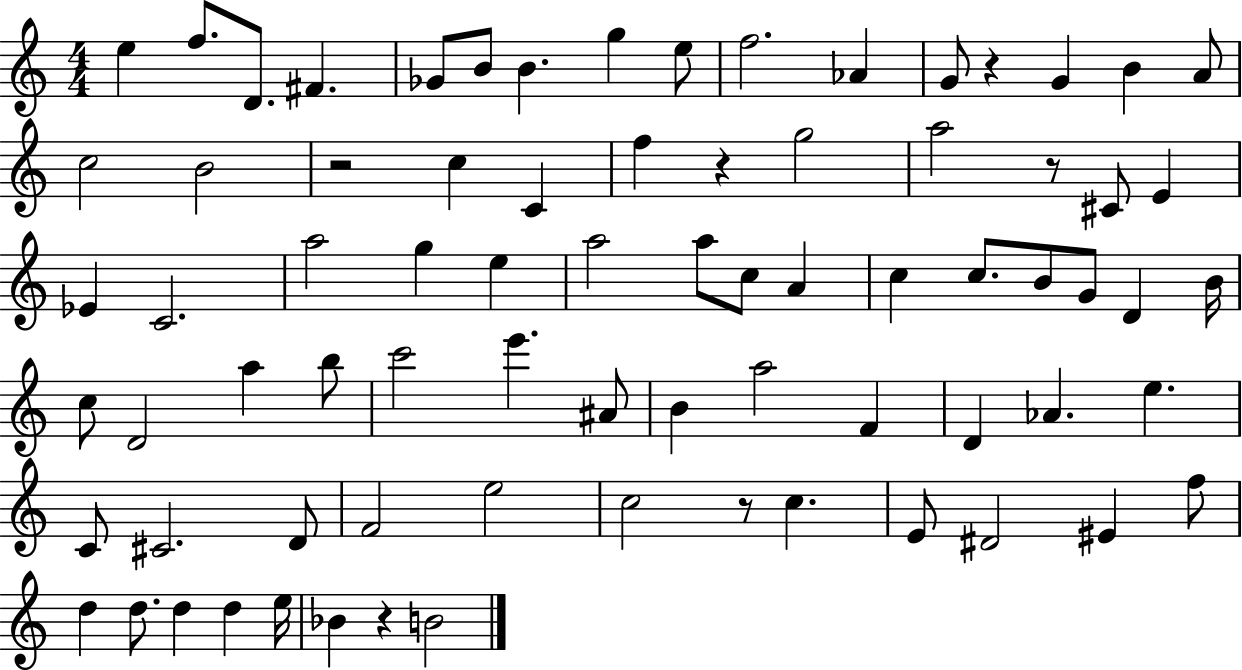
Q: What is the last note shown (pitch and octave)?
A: B4